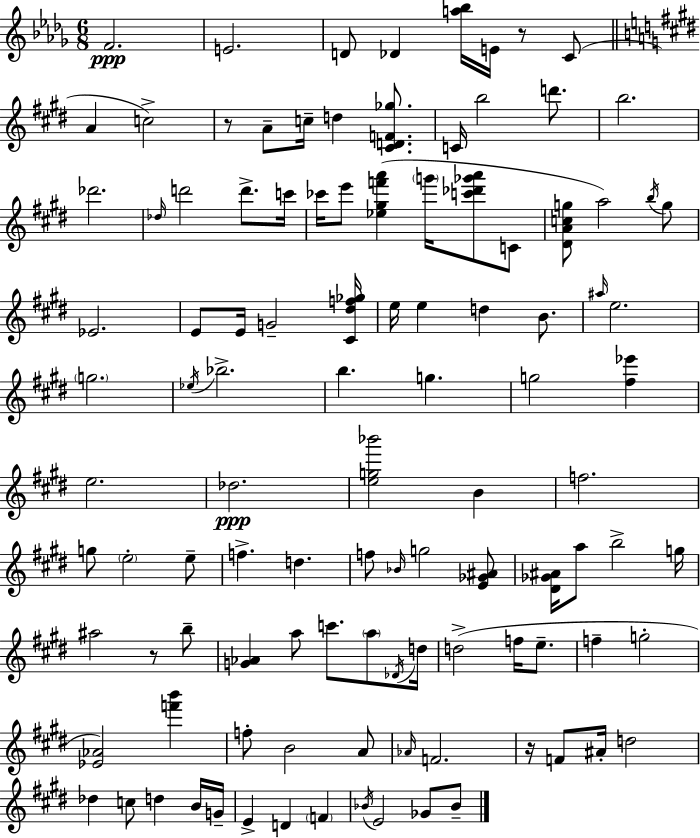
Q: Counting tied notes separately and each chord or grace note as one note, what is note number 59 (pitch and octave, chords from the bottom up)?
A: F5